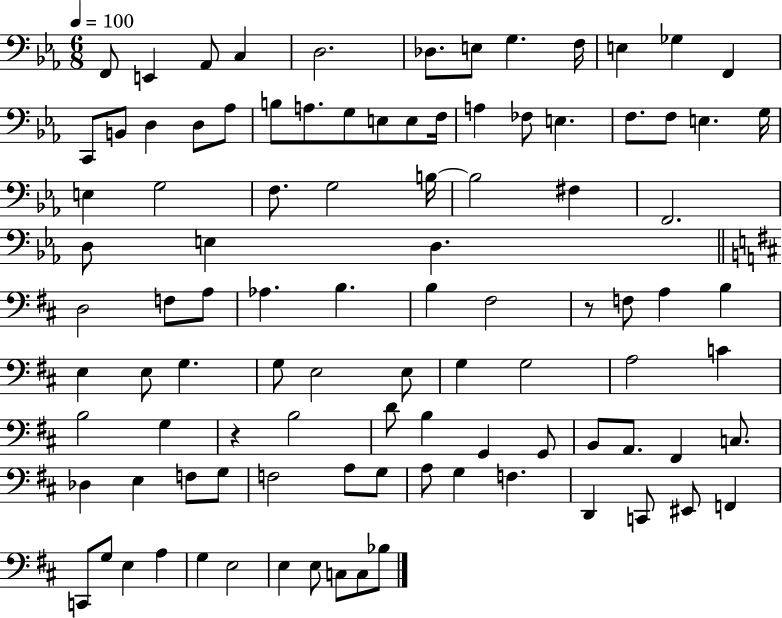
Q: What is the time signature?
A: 6/8